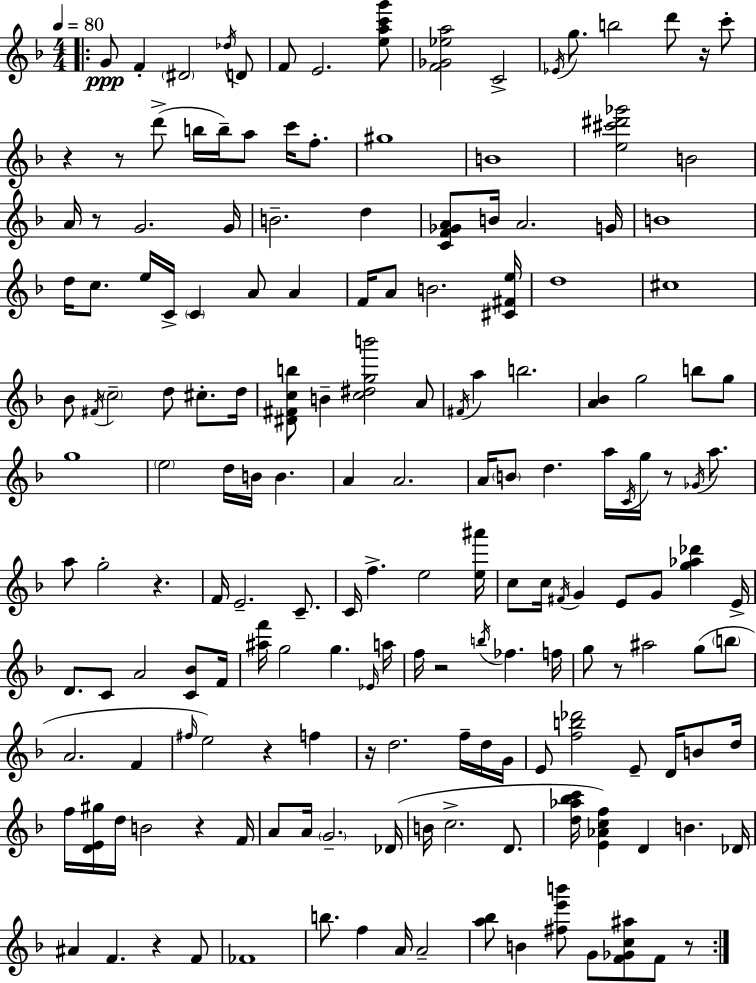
{
  \clef treble
  \numericTimeSignature
  \time 4/4
  \key f \major
  \tempo 4 = 80
  \repeat volta 2 { \bar ".|:" g'8\ppp f'4-. \parenthesize dis'2 \acciaccatura { des''16 } d'8 | f'8 e'2. <e'' a'' c''' g'''>8 | <f' ges' ees'' a''>2 c'2-> | \acciaccatura { ees'16 } g''8. b''2 d'''8 r16 c'''8-. | \break r4 r8 d'''8->( b''16 b''16--) a''8 c'''16 f''8.-. | gis''1 | b'1 | <e'' cis''' dis''' ges'''>2 b'2 | \break a'16 r8 g'2. g'16 | b'2.-- d''4 | <c' f' ges' a'>8 b'16 a'2. g'16 | b'1 | \break d''16 c''8. e''16 c'16-> \parenthesize c'4 a'8 a'4 | f'16 a'8 b'2. <cis' fis' e''>16 | d''1 | cis''1 | \break bes'8 \acciaccatura { fis'16 } \parenthesize c''2-- d''8 cis''8.-. d''16 | <dis' fis' c'' b''>8 b'4-- <c'' dis'' g'' b'''>2 a'8 | \acciaccatura { fis'16 } a''4 b''2. | <a' bes'>4 g''2 b''8 g''8 | \break g''1 | \parenthesize e''2 d''16 b'16 b'4. | a'4 a'2. | a'16 \parenthesize b'8 d''4. a''16 \acciaccatura { c'16 } g''16 r8 \acciaccatura { ges'16 } a''8. | \break a''8 g''2-. r4. | f'16 e'2.-- c'8.-- | c'16 f''4.-> e''2 <e'' ais'''>16 | c''8 c''16 \acciaccatura { fis'16 } g'4 e'8 g'8 <g'' aes'' des'''>4 e'16-> | \break d'8. c'8 a'2 <c' bes'>8 f'16 | <ais'' f'''>16 g''2 g''4. \grace { ees'16 } a''16 | f''16 r2 \acciaccatura { b''16 } fes''4. f''16 | g''8 r8 ais''2 g''8( \parenthesize b''8 | \break a'2. f'4 | \grace { fis''16 }) e''2 r4 f''4 | r16 d''2. f''16-- d''16 g'16 | e'8 <f'' b'' des'''>2 e'8-- d'16 b'8 d''16 | \break f''16 <d' e' gis''>16 d''16 b'2 r4 f'16 | a'8 a'16 \parenthesize g'2.-- des'16( | b'16 c''2.-> d'8. | <d'' aes'' bes'' c'''>16 <e' aes' c'' f''>4) d'4 b'4. des'16 | \break ais'4 f'4. r4 f'8 | fes'1 | b''8. f''4 a'16 a'2-- | <a'' bes''>8 b'4 <fis'' e''' b'''>8 g'8 <f' ges' c'' ais''>8 f'8 r8 | \break }
}